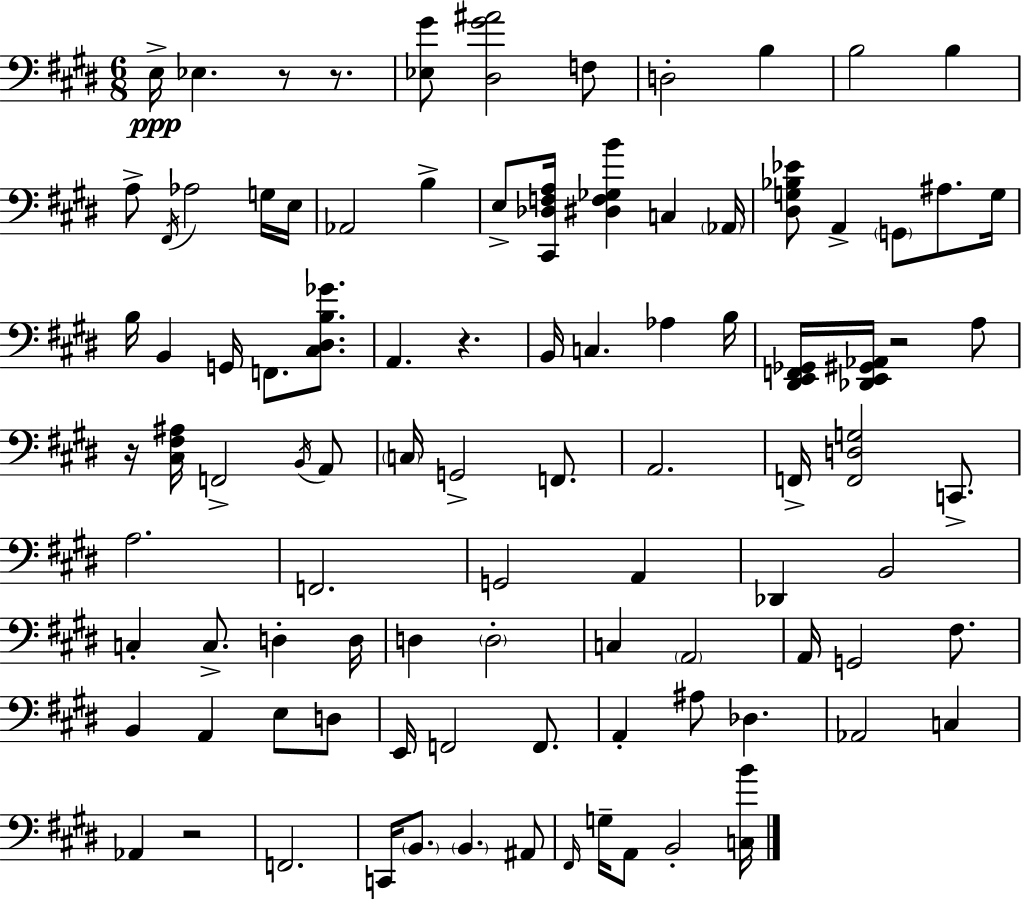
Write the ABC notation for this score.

X:1
T:
M:6/8
L:1/8
K:E clef=bass
!ppp!!accent!E,/2 _E,3 z z3/2 | [_E,G] [D,G^A]4 =F, | .=D,4 B,2 | B,4 B,2 |
!accent!A, {/F,,/2} _A,4 =G,/2 E,/2 | _A,,4 !accent!B,2 | !accent!E, [C,,_D,=F,A,]/2 [^D,=F,_G,B]2 =C,2 _A,,/2 | [D,=G,_B,_E] !accent!A,,2 =G,, ^A,3/2 =G,/2 |
B,/2 B,,2 =G,,/2 =F,,3/2 [C,D,B,_G]3/2 | A,,3 z3 | B,,/2 =C,3 _A,2 B,/2 | [D,,E,,=F,,_G,,]/2 [_D,,E,,^G,,_A,,]/2 z4 =A, |
z/2 [C,F,^A,]/2 !accent!=F,,4 {/B,,/2} =A,, | =C,/2 !accent!=G,,4 =F,,3/2 | A,,6 | !accent!=F,,/2 [=F,,=D,=G,]4 !accent!=C,,3/2 |
A,6 | =F,,6 | =G,,4 A,,2 | _D,,2 B,,4 |
.=C,2 !accent!=C,3/2 .=D,2 =D,/2 | =D,2 .=D,4 | =C,2 A,,4 | A,,/2 =G,,4 F,3/2 |
B,,2 A,,2 E, =D, | E,,/2 =F,,4 =F,,3/2 | .A,,2 ^A, _D,3 | _A,,4 =C,2 |
_A,,2 z4 | =F,,6 | =C,,/2 B,,3/2 B,,3 ^A,, | {F,,/2} !tenuto!=G,/2 A,, .B,,4 [=C,B]/2 |]